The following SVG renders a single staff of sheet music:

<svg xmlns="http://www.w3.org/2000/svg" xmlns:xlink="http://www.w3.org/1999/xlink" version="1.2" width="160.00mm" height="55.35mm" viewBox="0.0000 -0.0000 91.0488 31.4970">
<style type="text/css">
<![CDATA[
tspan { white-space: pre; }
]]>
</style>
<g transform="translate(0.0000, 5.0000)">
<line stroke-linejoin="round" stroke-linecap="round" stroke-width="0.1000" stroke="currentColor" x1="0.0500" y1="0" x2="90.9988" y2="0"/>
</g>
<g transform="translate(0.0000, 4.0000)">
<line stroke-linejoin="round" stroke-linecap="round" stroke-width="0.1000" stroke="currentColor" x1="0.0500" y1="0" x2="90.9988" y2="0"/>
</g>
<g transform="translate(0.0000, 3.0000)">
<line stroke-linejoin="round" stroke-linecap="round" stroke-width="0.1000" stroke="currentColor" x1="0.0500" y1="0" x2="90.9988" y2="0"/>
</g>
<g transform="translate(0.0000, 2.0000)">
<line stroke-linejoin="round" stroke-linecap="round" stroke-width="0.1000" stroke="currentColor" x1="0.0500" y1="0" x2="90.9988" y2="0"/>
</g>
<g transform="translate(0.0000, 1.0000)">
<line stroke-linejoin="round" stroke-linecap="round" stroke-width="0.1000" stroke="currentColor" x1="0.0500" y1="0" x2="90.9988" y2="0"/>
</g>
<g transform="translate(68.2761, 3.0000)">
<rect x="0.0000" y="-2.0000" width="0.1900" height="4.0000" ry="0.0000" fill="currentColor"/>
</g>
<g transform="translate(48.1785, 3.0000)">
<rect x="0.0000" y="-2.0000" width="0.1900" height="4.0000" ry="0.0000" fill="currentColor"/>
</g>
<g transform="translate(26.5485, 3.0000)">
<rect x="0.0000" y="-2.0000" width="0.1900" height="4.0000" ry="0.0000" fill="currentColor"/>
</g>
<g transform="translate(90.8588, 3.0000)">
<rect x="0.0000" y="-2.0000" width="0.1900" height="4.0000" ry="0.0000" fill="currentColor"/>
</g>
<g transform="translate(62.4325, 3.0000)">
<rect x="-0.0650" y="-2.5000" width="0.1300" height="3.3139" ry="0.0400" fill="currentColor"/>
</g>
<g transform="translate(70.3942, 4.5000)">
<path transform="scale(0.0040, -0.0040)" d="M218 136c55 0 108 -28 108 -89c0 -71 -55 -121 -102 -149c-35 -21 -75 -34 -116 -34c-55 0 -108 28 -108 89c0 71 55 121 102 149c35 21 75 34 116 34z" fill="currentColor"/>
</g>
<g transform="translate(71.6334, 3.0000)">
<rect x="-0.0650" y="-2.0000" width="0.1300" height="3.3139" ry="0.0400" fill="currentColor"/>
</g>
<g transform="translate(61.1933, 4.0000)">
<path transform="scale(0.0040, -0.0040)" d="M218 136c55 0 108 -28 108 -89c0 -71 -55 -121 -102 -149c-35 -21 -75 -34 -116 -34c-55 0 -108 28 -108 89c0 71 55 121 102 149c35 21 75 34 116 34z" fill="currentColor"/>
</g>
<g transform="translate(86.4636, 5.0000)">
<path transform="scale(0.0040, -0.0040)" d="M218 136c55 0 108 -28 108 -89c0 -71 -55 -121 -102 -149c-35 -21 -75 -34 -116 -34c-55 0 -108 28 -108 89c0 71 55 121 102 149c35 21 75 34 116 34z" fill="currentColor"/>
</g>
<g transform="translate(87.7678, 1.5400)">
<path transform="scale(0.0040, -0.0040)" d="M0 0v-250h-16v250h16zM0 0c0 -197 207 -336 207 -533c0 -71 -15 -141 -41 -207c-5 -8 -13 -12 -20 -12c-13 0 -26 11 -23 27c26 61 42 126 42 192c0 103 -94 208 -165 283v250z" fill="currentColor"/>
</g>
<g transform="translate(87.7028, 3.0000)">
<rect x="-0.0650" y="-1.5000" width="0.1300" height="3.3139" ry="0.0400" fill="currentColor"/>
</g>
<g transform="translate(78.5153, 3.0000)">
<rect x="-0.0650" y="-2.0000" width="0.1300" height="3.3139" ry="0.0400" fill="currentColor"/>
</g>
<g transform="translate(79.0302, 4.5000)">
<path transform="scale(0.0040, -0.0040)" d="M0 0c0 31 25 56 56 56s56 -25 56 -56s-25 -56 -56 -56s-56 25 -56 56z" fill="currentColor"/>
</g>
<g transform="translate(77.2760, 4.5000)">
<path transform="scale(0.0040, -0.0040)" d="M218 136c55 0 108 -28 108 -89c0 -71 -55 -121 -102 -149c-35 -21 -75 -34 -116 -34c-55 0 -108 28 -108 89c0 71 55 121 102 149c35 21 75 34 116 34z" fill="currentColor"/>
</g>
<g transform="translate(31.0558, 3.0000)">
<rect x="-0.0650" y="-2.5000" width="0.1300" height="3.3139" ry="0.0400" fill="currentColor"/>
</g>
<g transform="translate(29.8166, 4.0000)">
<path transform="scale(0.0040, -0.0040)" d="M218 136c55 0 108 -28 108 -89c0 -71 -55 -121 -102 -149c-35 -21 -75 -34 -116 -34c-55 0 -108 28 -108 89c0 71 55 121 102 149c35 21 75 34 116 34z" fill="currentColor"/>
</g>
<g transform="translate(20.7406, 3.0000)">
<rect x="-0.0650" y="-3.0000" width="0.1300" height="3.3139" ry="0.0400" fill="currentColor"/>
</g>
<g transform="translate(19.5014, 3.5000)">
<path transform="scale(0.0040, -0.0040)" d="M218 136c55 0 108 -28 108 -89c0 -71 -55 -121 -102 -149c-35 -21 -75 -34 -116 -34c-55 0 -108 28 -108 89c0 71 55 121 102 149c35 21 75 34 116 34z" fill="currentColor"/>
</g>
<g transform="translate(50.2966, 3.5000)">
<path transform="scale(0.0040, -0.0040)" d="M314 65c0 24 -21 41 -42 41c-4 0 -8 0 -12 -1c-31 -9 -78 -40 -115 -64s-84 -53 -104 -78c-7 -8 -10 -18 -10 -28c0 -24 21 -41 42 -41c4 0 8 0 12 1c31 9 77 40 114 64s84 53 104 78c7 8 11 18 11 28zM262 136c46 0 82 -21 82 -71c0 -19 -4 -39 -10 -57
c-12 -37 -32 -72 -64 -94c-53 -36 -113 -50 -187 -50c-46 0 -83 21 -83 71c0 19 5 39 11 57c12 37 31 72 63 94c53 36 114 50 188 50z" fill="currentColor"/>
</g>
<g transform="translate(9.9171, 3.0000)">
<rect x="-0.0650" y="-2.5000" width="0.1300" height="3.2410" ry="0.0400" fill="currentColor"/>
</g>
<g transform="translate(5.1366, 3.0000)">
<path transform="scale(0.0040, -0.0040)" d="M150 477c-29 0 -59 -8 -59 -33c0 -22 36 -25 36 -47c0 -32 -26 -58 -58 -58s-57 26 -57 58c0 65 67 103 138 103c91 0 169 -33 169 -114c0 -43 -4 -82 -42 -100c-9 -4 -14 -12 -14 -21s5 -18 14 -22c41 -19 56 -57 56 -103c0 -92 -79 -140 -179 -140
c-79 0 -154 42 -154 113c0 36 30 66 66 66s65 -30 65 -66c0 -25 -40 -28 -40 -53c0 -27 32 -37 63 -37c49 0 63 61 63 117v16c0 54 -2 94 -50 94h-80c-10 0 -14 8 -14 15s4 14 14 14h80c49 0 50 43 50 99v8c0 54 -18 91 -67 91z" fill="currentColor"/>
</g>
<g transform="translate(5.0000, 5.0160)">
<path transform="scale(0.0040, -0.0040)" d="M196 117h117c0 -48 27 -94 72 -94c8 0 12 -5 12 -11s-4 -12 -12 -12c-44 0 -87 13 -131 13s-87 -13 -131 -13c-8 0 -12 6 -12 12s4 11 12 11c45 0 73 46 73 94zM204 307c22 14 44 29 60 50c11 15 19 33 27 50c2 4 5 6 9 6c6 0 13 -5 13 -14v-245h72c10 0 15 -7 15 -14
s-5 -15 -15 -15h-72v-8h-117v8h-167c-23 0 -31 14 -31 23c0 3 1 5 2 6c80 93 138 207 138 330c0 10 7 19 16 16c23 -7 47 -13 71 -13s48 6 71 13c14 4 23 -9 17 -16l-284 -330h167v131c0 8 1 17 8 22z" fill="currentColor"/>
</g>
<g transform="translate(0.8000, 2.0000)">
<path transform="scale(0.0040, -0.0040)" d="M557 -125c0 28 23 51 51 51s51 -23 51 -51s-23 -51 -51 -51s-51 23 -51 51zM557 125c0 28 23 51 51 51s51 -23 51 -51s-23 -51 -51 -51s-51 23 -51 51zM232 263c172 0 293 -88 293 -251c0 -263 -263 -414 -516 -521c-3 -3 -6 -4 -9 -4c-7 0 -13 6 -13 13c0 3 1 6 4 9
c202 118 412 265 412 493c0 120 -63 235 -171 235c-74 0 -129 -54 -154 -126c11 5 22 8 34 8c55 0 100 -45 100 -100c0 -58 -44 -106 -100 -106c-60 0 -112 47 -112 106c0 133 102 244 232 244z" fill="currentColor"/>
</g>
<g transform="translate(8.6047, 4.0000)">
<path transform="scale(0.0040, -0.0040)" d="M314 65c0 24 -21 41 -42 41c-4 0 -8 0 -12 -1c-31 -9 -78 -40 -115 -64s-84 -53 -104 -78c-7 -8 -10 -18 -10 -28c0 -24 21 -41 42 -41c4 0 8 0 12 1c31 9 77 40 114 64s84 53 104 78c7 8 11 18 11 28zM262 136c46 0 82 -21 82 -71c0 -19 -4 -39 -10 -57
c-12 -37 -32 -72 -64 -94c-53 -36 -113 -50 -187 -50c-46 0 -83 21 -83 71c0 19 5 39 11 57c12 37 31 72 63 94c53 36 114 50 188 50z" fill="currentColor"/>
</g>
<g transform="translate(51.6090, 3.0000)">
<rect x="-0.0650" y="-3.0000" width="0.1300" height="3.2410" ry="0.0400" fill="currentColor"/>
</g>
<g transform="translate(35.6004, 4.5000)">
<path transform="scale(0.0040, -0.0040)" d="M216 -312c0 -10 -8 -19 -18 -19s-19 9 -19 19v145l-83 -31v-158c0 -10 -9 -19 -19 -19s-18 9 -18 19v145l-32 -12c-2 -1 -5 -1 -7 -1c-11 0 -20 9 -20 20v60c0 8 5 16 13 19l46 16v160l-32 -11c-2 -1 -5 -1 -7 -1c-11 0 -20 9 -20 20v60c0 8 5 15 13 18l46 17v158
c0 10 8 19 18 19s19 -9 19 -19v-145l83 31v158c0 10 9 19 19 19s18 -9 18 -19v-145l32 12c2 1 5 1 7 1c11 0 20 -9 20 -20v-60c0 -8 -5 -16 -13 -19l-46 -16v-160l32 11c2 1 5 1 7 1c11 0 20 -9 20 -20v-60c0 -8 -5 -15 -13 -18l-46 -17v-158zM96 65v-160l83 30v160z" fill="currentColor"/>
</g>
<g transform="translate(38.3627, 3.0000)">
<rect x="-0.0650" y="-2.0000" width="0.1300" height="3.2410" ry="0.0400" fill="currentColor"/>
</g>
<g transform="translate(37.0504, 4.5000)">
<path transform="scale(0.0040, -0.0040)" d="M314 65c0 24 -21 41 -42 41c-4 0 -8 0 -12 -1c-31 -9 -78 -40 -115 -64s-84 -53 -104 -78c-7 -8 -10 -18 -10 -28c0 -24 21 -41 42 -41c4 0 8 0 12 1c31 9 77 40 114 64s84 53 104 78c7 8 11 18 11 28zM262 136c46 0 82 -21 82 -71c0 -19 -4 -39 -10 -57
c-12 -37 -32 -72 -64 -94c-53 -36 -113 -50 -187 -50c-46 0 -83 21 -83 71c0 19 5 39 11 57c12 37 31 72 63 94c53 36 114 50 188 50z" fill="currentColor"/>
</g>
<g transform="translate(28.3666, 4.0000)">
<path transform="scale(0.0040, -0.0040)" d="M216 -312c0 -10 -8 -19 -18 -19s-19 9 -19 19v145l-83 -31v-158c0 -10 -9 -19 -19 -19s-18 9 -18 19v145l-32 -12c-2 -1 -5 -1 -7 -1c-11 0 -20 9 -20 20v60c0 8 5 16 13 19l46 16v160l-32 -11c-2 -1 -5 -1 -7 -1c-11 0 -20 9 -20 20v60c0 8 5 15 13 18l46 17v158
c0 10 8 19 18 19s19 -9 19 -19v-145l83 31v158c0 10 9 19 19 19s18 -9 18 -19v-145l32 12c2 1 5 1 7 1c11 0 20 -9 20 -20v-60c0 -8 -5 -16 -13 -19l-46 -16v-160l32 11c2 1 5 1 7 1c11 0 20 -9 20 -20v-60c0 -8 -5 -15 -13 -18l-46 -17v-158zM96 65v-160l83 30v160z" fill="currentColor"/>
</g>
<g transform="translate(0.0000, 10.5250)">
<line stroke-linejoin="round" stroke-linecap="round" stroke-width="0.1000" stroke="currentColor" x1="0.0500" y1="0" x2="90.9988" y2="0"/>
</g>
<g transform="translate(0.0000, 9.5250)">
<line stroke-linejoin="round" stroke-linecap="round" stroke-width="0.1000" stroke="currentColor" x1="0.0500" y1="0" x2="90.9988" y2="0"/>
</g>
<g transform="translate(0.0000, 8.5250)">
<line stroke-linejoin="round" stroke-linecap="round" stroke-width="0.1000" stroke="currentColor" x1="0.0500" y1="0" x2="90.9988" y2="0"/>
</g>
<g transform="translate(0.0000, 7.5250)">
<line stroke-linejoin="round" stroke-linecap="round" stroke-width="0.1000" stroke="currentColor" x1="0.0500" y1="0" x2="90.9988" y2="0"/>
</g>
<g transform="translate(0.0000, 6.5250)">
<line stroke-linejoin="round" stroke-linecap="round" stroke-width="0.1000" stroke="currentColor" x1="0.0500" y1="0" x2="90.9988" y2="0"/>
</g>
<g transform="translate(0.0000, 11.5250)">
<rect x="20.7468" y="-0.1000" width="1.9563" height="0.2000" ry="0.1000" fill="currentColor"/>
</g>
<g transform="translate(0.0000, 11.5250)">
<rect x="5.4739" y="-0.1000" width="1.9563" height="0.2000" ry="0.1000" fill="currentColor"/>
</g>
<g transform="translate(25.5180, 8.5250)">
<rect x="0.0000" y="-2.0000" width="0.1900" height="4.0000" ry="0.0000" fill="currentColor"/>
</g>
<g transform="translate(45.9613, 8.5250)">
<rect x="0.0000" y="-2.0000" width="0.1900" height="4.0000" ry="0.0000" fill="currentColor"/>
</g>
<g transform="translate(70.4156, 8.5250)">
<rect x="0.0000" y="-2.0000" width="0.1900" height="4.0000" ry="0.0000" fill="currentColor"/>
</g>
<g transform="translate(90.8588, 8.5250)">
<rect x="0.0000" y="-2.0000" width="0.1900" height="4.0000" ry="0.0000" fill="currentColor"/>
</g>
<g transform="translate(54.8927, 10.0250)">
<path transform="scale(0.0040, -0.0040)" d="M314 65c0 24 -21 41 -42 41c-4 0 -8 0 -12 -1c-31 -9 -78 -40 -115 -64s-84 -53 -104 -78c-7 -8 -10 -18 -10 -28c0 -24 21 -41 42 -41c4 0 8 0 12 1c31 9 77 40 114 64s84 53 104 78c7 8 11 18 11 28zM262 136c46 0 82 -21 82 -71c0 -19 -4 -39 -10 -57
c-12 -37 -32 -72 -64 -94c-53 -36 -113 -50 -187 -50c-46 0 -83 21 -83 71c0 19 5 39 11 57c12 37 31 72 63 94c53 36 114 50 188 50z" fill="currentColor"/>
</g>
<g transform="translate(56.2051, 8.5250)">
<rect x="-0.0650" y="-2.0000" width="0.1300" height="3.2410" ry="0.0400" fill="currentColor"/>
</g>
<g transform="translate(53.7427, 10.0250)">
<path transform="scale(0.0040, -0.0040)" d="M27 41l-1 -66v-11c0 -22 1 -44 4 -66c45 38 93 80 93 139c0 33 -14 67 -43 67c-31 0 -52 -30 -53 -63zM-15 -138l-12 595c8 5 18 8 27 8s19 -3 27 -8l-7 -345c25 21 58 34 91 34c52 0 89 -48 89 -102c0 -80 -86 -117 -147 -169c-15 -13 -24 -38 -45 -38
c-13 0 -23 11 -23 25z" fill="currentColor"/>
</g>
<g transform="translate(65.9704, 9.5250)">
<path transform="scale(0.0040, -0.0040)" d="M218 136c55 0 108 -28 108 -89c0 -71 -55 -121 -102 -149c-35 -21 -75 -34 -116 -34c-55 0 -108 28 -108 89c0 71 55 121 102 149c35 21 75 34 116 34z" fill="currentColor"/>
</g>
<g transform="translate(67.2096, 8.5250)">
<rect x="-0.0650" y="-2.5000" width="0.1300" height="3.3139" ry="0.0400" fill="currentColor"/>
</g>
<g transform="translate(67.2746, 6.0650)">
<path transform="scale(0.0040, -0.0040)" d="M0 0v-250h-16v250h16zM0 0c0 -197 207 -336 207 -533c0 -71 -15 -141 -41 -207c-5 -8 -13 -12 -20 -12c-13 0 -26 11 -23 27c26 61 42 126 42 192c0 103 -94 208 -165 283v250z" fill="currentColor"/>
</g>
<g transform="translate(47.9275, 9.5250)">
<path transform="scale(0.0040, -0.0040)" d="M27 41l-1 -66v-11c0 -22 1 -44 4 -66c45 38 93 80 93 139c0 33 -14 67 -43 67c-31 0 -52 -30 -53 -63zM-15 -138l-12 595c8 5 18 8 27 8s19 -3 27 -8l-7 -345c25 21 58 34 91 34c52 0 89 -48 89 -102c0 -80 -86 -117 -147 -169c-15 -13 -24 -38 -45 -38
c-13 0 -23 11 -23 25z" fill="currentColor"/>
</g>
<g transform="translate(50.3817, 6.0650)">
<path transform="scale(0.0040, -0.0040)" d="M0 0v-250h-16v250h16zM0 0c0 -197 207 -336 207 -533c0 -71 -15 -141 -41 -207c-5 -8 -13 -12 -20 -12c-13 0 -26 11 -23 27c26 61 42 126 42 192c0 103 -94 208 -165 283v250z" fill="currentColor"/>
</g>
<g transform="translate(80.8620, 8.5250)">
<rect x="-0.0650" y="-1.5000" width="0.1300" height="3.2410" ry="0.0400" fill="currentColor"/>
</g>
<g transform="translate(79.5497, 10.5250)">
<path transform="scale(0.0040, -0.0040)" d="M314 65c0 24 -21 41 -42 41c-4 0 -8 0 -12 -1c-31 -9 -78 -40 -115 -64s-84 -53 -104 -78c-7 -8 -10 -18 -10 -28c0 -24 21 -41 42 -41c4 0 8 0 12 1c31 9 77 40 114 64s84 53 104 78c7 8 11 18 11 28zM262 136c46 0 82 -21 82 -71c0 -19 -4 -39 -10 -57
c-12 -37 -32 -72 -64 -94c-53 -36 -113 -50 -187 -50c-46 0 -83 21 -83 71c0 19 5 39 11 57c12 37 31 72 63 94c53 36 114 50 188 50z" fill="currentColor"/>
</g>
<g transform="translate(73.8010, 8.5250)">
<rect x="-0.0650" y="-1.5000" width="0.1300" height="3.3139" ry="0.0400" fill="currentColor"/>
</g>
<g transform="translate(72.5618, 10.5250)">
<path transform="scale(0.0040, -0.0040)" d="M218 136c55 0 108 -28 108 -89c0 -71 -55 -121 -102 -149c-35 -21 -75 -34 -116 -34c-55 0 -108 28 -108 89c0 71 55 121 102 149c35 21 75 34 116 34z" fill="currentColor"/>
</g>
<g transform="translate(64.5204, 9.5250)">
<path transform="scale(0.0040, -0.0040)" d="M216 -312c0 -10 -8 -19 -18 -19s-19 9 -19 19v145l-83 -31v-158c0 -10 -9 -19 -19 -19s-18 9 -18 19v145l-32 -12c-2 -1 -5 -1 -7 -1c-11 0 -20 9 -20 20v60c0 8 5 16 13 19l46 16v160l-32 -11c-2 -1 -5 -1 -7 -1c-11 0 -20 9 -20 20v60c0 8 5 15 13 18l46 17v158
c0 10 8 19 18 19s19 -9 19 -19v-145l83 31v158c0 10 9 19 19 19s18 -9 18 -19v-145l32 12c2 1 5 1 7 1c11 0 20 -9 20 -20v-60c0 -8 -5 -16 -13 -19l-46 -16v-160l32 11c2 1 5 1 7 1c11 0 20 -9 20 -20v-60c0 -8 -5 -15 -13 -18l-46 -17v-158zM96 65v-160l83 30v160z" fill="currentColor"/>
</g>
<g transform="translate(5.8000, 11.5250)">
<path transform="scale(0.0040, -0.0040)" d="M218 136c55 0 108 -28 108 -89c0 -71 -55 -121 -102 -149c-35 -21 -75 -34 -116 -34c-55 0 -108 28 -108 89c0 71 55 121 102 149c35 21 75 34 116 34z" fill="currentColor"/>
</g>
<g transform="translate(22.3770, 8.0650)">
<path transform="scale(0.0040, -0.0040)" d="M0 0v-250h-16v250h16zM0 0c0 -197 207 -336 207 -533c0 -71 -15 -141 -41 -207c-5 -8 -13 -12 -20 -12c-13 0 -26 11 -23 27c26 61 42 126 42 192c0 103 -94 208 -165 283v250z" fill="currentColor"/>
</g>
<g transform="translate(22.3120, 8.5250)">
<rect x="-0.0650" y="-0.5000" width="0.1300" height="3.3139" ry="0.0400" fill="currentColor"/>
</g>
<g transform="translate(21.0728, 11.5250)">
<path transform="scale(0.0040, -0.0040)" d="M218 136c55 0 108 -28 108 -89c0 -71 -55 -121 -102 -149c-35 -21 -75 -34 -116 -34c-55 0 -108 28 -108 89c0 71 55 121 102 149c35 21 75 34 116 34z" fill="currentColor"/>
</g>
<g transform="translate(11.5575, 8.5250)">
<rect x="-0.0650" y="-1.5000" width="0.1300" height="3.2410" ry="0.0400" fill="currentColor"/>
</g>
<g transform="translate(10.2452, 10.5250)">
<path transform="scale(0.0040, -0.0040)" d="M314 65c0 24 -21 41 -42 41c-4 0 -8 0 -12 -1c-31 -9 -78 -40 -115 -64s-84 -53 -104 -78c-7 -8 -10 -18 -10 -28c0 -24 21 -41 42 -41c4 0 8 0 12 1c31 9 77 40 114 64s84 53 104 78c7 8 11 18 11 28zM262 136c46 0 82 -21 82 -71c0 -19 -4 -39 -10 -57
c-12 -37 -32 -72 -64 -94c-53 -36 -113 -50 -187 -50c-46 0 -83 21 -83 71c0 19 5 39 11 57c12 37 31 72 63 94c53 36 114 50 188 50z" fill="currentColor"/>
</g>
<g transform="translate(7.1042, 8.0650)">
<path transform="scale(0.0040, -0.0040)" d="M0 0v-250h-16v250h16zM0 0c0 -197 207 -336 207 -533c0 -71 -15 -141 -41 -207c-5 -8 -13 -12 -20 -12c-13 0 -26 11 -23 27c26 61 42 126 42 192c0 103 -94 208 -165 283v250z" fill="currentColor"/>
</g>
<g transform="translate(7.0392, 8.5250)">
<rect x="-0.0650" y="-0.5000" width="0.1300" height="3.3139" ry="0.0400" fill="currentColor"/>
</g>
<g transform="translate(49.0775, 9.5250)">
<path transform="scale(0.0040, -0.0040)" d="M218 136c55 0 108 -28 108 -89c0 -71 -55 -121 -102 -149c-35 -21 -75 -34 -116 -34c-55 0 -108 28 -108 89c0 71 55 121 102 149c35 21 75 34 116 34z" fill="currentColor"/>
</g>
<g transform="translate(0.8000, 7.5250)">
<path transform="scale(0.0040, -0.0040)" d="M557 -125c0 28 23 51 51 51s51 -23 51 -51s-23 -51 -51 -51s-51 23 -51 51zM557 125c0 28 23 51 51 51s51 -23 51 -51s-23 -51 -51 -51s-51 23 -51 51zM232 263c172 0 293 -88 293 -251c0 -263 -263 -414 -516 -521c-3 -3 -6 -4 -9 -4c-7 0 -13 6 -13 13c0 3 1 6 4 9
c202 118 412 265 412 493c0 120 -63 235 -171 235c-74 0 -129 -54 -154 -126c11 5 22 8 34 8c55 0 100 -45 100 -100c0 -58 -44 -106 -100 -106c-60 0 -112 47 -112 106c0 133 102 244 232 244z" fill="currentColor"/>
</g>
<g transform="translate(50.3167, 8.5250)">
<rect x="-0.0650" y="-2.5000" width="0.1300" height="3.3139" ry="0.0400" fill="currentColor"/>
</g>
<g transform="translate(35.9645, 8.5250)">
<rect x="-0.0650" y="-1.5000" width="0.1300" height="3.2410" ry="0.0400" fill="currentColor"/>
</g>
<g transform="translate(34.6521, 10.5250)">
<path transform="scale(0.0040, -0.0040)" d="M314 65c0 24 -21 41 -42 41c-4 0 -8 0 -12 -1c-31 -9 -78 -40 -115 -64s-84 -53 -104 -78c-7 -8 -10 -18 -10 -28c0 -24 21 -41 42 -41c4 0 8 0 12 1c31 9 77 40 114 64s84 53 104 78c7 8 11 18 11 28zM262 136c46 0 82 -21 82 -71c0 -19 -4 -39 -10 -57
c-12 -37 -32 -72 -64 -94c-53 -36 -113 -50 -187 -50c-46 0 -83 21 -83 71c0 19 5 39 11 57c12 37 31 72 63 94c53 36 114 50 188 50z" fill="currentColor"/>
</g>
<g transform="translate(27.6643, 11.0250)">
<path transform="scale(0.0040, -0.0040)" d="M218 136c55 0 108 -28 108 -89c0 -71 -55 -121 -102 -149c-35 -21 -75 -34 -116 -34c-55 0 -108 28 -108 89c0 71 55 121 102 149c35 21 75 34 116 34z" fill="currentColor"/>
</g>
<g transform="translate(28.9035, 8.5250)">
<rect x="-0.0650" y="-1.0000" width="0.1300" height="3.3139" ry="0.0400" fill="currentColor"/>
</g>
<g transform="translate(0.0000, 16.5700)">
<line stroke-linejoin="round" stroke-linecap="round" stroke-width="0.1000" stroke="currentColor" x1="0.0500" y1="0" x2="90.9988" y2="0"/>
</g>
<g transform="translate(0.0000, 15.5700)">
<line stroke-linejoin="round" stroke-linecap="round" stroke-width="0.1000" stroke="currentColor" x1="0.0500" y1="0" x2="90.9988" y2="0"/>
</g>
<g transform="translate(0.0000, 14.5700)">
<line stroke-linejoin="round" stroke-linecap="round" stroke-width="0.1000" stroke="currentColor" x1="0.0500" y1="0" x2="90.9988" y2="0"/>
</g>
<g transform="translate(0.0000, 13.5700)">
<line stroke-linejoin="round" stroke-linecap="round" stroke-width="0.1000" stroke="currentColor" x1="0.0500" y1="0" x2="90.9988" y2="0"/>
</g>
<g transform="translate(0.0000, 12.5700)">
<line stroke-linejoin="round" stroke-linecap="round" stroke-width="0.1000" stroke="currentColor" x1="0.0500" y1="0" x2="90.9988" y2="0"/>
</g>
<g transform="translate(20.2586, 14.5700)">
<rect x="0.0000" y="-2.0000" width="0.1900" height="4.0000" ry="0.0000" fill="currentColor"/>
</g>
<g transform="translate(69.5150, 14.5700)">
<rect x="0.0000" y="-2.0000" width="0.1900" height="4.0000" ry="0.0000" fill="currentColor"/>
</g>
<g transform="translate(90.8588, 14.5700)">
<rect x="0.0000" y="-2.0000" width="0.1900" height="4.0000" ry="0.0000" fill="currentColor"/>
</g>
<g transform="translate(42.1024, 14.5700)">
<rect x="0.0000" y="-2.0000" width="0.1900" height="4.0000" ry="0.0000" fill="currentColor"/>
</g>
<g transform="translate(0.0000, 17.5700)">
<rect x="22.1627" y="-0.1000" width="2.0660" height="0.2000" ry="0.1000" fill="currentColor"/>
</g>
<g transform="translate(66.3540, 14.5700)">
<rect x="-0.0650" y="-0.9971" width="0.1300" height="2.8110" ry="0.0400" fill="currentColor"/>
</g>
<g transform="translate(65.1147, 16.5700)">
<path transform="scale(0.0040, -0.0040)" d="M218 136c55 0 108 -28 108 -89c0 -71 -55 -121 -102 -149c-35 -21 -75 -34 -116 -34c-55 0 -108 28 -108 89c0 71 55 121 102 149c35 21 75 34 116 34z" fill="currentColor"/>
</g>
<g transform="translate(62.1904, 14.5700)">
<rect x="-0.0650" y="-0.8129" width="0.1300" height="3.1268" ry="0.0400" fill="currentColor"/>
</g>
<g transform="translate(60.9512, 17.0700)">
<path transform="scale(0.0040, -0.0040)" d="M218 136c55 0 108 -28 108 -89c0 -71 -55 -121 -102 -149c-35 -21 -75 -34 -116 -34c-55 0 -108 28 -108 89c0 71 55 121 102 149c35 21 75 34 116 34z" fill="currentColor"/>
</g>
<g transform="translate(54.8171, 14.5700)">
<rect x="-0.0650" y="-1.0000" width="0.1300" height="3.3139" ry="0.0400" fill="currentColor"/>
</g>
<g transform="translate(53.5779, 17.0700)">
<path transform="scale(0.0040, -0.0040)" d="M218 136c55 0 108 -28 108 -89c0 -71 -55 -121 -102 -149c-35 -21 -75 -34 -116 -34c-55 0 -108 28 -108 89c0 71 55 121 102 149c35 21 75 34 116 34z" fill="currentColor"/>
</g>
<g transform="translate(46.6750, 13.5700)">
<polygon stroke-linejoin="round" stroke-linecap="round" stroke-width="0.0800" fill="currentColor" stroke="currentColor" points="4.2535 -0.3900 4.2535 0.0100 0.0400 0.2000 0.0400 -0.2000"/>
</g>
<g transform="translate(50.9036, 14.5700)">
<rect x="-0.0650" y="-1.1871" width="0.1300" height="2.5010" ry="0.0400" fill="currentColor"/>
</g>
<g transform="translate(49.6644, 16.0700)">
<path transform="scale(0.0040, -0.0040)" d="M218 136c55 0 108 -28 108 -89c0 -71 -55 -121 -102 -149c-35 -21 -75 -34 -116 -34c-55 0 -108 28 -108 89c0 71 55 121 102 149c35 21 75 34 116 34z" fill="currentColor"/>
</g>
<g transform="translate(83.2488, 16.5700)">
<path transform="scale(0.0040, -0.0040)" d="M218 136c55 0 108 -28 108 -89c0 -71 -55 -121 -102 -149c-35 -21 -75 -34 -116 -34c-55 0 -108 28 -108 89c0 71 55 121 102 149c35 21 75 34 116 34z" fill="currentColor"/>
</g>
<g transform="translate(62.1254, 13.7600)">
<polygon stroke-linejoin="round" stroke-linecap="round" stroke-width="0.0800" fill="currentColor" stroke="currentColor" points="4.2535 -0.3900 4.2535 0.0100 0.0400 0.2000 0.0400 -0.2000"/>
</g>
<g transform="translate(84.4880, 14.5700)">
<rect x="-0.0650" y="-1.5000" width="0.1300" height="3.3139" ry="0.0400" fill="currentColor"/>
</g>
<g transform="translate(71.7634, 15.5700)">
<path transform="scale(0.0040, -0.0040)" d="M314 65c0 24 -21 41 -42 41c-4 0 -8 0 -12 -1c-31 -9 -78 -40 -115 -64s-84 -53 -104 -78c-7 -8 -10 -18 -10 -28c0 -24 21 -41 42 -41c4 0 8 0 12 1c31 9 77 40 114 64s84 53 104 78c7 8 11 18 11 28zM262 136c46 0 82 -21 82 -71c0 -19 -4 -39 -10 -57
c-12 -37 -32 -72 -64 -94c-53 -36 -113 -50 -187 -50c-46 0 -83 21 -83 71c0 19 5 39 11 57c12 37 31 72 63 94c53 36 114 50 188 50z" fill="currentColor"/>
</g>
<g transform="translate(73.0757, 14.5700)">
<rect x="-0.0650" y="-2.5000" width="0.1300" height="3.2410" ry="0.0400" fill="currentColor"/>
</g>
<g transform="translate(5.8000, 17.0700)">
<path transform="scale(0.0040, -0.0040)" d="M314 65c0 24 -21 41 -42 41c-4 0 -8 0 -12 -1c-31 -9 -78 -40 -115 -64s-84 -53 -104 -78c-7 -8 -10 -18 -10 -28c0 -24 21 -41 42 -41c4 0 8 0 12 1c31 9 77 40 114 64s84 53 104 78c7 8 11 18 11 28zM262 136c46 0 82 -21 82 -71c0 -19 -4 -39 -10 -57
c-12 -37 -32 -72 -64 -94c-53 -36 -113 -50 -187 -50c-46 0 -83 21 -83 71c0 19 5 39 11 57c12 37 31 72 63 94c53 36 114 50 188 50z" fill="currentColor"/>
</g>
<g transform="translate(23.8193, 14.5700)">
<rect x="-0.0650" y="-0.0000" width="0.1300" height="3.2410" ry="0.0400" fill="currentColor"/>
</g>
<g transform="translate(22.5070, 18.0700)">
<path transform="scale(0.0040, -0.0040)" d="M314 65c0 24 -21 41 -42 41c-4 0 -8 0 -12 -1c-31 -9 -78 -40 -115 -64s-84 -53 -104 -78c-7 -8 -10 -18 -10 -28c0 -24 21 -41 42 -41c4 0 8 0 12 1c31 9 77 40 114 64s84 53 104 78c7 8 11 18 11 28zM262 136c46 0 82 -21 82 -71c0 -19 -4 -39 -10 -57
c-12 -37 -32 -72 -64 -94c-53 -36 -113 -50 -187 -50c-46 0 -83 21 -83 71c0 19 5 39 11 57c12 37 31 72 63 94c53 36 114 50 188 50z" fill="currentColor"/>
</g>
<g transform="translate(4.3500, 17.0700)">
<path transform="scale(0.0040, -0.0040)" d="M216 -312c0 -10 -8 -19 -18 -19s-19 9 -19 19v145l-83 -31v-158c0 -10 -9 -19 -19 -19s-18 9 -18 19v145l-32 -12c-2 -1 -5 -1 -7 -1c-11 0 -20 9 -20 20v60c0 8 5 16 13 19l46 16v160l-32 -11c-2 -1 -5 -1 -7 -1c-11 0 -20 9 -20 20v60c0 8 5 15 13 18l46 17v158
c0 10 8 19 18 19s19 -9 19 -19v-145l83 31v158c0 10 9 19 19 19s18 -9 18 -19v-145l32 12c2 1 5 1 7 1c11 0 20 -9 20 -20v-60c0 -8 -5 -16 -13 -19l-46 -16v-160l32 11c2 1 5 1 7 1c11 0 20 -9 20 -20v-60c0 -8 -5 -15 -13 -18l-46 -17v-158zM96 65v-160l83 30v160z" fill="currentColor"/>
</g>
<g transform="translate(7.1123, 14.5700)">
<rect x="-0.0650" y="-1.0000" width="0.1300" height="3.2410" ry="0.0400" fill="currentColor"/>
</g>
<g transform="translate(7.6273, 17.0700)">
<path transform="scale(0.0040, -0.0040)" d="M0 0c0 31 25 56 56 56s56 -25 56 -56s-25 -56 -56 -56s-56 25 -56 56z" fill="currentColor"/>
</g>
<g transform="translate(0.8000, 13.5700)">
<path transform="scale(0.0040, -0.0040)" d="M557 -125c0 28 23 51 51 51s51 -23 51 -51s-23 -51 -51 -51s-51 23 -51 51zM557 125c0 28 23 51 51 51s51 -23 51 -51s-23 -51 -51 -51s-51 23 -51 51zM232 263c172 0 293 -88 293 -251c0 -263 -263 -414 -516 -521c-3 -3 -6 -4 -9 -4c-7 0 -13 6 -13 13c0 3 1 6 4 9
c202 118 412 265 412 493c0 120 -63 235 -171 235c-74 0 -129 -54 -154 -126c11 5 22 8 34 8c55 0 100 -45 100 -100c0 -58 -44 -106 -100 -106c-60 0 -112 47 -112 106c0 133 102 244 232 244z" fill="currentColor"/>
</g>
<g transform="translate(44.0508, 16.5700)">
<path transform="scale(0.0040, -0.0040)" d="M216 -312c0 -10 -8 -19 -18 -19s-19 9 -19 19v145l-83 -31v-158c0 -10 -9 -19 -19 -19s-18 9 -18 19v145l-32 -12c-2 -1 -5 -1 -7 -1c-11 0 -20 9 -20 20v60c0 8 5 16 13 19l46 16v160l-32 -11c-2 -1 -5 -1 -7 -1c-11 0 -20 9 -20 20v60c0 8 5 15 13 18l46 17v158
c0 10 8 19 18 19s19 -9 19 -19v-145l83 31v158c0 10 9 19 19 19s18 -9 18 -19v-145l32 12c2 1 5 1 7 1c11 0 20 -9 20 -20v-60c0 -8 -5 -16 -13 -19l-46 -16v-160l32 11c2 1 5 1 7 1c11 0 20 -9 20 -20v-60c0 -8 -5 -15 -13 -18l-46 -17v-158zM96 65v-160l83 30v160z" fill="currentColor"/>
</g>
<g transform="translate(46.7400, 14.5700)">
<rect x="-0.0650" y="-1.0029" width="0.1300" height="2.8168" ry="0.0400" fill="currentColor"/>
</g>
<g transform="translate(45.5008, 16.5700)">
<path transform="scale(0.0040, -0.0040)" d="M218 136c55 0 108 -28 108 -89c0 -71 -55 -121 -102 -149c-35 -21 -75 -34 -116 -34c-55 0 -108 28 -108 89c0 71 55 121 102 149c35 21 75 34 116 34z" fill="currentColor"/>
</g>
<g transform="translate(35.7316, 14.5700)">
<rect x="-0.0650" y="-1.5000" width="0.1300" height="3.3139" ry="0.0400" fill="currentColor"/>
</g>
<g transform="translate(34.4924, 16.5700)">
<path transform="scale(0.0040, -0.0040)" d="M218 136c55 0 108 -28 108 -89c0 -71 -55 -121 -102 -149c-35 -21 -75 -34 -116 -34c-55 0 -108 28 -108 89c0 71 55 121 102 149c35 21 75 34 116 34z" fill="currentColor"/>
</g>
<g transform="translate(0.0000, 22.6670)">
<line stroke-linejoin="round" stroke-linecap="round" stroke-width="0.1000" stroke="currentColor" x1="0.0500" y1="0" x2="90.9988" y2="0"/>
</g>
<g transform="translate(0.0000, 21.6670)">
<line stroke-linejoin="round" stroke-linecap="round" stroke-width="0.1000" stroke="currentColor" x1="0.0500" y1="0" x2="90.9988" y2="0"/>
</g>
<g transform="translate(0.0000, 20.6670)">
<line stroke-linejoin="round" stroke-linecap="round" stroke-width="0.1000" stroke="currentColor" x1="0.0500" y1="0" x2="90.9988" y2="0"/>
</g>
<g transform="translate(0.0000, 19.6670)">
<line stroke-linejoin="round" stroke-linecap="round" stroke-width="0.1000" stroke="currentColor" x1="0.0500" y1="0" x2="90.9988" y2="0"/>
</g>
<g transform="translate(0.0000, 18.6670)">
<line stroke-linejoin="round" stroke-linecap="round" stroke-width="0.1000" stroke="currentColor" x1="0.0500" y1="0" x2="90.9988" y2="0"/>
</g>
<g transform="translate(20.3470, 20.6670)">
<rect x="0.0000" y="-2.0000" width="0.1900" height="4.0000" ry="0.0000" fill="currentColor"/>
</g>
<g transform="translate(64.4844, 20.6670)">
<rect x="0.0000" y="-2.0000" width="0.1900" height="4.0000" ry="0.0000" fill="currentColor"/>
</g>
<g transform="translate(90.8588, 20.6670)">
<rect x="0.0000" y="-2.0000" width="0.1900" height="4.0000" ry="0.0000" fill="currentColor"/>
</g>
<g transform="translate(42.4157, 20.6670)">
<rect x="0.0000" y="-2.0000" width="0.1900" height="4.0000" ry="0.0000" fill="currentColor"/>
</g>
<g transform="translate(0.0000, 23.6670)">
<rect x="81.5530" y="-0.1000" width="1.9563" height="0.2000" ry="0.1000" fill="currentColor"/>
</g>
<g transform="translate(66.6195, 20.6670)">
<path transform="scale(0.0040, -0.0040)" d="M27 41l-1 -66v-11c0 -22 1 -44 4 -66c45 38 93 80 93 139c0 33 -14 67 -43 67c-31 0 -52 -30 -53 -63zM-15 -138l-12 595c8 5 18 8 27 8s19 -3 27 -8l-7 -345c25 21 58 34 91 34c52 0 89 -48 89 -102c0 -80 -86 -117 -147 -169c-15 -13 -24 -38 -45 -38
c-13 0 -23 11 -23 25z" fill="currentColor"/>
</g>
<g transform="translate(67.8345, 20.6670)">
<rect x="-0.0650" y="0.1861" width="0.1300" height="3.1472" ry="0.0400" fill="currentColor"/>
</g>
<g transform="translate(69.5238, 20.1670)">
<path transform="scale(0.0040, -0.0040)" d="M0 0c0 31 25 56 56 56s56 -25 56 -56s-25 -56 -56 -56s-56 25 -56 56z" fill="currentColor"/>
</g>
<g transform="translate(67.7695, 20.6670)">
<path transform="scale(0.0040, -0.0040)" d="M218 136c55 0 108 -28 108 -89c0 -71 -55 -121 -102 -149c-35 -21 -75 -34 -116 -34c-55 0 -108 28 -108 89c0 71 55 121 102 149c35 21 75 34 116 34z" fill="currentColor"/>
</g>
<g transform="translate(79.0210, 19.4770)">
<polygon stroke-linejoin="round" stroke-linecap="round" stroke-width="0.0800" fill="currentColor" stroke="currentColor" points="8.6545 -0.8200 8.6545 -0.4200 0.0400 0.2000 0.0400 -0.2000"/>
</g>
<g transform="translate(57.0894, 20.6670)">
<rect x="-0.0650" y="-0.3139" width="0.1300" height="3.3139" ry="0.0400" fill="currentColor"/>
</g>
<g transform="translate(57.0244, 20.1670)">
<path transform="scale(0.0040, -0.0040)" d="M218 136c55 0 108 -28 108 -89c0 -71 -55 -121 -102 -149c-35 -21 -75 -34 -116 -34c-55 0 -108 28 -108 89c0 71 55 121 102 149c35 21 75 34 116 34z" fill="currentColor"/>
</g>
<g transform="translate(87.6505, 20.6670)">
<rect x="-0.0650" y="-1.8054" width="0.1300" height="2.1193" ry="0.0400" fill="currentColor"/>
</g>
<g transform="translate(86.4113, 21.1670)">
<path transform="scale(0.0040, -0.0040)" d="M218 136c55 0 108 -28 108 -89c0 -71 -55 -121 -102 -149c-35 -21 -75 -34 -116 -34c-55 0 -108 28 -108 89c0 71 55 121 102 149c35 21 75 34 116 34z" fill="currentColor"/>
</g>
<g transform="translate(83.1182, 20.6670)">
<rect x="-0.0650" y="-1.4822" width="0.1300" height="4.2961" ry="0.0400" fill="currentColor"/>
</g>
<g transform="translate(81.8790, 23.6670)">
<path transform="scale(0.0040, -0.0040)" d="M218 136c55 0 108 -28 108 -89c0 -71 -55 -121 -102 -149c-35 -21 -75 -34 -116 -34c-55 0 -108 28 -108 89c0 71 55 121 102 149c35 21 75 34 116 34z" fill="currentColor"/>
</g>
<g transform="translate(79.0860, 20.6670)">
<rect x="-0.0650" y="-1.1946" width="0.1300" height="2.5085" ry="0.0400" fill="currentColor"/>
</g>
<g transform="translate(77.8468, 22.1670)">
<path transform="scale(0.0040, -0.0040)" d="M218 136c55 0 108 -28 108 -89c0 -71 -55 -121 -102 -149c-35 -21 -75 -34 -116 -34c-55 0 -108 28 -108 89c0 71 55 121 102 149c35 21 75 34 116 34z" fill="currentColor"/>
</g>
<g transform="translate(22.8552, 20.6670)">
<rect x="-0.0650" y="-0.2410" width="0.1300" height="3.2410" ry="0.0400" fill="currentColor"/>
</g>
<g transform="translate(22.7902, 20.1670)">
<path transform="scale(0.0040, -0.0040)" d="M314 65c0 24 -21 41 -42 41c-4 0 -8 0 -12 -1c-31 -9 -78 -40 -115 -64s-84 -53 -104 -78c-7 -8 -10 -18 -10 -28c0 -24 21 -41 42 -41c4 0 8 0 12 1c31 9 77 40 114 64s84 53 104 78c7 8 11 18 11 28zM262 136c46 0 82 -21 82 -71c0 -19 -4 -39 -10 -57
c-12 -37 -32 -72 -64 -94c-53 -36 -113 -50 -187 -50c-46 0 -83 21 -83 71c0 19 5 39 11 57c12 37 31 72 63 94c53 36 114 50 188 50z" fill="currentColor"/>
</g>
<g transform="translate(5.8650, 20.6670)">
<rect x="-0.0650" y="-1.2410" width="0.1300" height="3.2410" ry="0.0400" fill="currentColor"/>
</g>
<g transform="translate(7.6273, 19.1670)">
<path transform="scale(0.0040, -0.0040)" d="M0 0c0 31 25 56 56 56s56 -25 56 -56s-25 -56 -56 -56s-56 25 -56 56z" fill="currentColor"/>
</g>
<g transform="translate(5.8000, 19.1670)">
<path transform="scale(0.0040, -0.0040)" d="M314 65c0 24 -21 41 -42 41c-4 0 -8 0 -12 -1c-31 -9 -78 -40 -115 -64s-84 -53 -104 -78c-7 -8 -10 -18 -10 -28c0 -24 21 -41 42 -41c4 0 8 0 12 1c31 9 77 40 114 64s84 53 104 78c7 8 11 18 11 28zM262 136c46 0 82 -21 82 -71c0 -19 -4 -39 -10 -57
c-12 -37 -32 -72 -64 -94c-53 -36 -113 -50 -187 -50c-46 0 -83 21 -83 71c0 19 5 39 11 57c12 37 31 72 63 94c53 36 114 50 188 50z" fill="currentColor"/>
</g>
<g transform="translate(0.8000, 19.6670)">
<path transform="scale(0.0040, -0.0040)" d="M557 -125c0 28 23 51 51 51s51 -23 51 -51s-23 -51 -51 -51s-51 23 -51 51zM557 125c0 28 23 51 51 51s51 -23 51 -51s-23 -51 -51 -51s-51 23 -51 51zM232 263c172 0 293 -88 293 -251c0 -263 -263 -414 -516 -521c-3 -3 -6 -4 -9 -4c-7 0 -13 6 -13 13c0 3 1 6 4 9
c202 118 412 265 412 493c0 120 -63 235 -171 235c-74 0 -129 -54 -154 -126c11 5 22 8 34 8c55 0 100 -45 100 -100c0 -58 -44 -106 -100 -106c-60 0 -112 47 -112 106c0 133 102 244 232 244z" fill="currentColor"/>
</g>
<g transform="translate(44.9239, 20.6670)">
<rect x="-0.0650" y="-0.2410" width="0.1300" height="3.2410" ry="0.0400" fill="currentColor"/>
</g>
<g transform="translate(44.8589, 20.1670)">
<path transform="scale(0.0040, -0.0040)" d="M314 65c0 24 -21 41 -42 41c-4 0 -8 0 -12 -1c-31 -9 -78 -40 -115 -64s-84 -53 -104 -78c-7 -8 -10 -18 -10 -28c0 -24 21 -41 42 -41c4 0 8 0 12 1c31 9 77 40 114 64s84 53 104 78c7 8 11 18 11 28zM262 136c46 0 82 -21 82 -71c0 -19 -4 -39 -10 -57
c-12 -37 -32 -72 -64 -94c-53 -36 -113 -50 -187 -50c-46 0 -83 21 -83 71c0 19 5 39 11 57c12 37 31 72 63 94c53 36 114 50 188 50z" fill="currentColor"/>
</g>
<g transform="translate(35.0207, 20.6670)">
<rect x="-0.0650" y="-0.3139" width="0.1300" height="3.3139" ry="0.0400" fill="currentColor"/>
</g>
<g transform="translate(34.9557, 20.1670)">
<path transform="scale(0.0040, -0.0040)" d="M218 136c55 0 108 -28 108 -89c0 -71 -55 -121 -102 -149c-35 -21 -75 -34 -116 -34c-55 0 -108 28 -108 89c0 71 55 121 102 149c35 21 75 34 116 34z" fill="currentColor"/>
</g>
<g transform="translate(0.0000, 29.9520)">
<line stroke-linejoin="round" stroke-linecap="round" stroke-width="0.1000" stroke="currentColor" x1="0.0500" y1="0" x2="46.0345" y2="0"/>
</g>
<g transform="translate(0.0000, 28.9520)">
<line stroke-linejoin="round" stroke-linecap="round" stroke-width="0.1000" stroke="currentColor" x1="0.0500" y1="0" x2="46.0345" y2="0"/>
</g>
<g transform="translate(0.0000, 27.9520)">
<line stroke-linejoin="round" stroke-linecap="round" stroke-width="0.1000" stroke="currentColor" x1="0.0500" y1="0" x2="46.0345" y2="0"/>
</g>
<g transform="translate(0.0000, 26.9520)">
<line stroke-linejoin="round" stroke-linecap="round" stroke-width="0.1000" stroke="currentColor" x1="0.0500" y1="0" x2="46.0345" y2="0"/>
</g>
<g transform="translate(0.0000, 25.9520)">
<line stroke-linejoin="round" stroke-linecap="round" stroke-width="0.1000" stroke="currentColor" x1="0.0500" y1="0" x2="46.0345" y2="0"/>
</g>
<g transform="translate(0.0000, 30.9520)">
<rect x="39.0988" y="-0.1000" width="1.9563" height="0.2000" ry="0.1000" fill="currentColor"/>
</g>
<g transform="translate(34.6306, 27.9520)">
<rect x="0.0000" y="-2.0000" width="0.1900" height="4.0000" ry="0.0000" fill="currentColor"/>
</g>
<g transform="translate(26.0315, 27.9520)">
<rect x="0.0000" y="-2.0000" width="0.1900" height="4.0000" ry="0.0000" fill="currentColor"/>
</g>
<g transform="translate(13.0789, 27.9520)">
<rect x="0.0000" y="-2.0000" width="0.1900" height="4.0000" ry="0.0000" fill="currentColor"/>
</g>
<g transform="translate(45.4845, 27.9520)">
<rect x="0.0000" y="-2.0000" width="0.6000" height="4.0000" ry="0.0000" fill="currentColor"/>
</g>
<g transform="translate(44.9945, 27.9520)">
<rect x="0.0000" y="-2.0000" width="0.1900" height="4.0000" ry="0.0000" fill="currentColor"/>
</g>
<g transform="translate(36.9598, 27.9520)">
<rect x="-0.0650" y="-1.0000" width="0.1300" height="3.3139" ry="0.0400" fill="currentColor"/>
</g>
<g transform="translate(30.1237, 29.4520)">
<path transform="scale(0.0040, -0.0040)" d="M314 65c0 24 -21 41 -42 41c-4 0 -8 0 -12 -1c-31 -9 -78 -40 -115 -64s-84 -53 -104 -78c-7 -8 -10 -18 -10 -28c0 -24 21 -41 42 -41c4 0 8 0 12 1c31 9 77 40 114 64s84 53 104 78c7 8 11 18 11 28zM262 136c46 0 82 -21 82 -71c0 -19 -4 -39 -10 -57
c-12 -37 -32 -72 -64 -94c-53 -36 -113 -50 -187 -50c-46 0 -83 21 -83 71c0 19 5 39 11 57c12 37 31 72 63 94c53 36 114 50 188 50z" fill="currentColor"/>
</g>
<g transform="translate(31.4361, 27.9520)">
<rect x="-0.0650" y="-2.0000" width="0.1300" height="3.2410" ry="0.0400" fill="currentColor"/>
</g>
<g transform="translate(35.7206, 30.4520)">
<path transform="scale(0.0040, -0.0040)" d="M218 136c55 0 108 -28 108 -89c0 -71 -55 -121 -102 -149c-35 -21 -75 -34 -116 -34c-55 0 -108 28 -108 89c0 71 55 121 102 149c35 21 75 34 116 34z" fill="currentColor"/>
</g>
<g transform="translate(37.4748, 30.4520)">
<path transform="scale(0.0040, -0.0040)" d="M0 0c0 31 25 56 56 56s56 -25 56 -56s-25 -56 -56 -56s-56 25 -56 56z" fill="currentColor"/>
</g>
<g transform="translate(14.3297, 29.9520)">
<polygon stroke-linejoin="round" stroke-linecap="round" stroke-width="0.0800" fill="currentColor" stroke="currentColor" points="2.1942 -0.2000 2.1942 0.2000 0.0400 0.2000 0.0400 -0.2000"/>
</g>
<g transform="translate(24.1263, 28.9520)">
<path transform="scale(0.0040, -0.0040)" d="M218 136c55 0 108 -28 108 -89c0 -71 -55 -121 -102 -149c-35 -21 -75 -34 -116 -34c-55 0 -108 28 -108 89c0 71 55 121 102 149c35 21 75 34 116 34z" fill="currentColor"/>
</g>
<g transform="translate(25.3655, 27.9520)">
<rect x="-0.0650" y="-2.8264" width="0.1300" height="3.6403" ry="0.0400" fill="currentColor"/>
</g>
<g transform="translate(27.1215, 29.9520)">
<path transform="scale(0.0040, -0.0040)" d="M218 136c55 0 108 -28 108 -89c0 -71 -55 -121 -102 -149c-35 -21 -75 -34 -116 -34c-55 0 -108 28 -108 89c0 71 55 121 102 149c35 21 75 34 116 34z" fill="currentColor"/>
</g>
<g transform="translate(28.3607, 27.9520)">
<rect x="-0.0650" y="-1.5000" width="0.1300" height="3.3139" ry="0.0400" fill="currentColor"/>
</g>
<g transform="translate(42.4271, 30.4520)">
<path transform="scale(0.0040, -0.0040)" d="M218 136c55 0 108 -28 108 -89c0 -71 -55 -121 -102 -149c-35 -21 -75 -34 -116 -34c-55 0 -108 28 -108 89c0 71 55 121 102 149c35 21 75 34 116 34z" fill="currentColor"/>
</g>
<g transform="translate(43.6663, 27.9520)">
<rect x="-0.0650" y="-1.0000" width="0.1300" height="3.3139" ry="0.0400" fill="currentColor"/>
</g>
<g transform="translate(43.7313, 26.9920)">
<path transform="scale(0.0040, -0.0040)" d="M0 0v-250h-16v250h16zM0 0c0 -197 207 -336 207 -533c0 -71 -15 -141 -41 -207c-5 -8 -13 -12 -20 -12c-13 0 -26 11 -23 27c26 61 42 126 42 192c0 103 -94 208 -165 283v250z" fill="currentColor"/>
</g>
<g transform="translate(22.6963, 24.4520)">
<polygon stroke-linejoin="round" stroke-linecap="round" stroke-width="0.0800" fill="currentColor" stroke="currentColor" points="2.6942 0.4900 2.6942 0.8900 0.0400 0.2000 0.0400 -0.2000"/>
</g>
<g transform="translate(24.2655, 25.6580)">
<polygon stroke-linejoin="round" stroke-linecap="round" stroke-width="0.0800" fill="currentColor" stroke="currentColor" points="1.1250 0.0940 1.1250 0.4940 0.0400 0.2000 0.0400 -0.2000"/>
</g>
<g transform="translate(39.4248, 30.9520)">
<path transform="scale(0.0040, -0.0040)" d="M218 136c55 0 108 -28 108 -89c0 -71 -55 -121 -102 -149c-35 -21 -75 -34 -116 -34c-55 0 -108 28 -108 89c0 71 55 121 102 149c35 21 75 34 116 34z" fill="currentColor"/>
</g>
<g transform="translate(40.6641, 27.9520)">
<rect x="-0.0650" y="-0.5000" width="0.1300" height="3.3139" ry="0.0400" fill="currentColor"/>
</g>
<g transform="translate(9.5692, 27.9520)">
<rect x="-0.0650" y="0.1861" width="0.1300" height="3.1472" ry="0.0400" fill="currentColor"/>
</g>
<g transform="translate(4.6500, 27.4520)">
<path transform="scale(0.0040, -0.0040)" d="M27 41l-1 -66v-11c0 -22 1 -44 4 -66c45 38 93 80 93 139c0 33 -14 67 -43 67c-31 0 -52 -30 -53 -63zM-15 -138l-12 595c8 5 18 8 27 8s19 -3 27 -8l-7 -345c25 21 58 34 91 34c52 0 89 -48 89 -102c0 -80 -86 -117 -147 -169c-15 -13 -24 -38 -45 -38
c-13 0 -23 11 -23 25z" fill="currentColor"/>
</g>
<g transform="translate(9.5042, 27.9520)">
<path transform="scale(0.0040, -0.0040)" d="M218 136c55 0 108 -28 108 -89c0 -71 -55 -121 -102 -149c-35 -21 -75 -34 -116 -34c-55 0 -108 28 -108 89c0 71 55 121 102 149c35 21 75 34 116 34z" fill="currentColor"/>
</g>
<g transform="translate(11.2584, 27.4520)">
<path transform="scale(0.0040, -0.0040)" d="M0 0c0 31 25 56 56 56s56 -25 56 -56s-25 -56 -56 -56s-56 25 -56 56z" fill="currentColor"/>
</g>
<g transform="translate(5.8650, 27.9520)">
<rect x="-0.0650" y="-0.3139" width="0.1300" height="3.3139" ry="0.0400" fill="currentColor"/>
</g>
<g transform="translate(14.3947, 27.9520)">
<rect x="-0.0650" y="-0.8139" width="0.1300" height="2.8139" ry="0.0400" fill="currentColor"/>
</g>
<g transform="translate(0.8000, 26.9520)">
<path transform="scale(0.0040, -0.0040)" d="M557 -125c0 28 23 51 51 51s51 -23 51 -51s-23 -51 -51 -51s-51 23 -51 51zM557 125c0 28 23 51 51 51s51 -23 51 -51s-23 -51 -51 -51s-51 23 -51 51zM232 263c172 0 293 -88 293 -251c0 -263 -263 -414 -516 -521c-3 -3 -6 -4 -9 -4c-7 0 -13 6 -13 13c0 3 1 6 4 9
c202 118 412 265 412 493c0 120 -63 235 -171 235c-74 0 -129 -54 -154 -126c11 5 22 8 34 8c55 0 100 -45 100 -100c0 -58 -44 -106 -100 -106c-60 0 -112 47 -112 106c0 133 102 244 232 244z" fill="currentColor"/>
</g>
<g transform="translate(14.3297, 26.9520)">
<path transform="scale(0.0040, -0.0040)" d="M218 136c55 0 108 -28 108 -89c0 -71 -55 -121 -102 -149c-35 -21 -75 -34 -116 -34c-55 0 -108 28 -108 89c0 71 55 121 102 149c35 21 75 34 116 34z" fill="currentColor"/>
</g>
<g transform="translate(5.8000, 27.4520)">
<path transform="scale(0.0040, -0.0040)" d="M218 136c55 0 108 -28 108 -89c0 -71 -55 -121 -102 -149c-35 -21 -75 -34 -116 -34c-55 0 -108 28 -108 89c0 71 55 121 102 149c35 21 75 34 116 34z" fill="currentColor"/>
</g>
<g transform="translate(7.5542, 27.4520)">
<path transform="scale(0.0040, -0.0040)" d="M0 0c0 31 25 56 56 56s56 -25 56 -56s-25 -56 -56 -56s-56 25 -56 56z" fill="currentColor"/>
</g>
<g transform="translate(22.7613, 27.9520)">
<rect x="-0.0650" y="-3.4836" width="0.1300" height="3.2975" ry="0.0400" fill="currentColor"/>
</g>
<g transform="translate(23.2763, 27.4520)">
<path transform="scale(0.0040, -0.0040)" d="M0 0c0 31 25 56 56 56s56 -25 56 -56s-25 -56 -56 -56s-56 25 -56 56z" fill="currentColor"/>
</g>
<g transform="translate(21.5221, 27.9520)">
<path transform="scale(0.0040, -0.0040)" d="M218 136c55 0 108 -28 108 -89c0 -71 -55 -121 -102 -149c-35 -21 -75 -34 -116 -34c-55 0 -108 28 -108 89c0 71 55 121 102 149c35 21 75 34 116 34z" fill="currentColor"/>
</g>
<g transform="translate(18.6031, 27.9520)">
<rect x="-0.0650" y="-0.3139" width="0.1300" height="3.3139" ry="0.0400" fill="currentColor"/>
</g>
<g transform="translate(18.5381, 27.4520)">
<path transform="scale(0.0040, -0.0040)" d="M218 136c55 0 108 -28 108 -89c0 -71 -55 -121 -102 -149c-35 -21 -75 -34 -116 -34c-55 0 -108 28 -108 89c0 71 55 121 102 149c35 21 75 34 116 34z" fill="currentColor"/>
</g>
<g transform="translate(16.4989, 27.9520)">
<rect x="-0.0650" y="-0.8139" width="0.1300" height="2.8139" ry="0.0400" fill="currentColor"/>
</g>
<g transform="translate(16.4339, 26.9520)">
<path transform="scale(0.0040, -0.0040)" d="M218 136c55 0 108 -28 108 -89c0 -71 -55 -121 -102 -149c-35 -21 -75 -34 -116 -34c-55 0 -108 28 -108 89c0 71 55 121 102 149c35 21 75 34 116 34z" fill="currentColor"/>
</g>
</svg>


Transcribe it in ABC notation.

X:1
T:
M:3/4
L:1/8
K:C clef=bass
B,,4 C,2 | ^B,,2 ^A,,4 | C,4 B,,2 | A,,2 A,,3 G,, |
E,, G,,4 E,, | F,,2 G,,4 | _B,, _A,,4 ^B,, | G,,2 G,,4 |
^F,,6 | D,,4 G,,2 | ^G,, A,, F,,2 F,, ^G,, | B,,4 G,,2 |
G,6 | E,4 E,2 | E,4 E,2 | _D,3 A,, E,, C, |
_E,3 D,3 | F, F, E,2 D,3/2 B,,/2 | G,,2 A,,4 | F,,3 E,,2 F,, |]